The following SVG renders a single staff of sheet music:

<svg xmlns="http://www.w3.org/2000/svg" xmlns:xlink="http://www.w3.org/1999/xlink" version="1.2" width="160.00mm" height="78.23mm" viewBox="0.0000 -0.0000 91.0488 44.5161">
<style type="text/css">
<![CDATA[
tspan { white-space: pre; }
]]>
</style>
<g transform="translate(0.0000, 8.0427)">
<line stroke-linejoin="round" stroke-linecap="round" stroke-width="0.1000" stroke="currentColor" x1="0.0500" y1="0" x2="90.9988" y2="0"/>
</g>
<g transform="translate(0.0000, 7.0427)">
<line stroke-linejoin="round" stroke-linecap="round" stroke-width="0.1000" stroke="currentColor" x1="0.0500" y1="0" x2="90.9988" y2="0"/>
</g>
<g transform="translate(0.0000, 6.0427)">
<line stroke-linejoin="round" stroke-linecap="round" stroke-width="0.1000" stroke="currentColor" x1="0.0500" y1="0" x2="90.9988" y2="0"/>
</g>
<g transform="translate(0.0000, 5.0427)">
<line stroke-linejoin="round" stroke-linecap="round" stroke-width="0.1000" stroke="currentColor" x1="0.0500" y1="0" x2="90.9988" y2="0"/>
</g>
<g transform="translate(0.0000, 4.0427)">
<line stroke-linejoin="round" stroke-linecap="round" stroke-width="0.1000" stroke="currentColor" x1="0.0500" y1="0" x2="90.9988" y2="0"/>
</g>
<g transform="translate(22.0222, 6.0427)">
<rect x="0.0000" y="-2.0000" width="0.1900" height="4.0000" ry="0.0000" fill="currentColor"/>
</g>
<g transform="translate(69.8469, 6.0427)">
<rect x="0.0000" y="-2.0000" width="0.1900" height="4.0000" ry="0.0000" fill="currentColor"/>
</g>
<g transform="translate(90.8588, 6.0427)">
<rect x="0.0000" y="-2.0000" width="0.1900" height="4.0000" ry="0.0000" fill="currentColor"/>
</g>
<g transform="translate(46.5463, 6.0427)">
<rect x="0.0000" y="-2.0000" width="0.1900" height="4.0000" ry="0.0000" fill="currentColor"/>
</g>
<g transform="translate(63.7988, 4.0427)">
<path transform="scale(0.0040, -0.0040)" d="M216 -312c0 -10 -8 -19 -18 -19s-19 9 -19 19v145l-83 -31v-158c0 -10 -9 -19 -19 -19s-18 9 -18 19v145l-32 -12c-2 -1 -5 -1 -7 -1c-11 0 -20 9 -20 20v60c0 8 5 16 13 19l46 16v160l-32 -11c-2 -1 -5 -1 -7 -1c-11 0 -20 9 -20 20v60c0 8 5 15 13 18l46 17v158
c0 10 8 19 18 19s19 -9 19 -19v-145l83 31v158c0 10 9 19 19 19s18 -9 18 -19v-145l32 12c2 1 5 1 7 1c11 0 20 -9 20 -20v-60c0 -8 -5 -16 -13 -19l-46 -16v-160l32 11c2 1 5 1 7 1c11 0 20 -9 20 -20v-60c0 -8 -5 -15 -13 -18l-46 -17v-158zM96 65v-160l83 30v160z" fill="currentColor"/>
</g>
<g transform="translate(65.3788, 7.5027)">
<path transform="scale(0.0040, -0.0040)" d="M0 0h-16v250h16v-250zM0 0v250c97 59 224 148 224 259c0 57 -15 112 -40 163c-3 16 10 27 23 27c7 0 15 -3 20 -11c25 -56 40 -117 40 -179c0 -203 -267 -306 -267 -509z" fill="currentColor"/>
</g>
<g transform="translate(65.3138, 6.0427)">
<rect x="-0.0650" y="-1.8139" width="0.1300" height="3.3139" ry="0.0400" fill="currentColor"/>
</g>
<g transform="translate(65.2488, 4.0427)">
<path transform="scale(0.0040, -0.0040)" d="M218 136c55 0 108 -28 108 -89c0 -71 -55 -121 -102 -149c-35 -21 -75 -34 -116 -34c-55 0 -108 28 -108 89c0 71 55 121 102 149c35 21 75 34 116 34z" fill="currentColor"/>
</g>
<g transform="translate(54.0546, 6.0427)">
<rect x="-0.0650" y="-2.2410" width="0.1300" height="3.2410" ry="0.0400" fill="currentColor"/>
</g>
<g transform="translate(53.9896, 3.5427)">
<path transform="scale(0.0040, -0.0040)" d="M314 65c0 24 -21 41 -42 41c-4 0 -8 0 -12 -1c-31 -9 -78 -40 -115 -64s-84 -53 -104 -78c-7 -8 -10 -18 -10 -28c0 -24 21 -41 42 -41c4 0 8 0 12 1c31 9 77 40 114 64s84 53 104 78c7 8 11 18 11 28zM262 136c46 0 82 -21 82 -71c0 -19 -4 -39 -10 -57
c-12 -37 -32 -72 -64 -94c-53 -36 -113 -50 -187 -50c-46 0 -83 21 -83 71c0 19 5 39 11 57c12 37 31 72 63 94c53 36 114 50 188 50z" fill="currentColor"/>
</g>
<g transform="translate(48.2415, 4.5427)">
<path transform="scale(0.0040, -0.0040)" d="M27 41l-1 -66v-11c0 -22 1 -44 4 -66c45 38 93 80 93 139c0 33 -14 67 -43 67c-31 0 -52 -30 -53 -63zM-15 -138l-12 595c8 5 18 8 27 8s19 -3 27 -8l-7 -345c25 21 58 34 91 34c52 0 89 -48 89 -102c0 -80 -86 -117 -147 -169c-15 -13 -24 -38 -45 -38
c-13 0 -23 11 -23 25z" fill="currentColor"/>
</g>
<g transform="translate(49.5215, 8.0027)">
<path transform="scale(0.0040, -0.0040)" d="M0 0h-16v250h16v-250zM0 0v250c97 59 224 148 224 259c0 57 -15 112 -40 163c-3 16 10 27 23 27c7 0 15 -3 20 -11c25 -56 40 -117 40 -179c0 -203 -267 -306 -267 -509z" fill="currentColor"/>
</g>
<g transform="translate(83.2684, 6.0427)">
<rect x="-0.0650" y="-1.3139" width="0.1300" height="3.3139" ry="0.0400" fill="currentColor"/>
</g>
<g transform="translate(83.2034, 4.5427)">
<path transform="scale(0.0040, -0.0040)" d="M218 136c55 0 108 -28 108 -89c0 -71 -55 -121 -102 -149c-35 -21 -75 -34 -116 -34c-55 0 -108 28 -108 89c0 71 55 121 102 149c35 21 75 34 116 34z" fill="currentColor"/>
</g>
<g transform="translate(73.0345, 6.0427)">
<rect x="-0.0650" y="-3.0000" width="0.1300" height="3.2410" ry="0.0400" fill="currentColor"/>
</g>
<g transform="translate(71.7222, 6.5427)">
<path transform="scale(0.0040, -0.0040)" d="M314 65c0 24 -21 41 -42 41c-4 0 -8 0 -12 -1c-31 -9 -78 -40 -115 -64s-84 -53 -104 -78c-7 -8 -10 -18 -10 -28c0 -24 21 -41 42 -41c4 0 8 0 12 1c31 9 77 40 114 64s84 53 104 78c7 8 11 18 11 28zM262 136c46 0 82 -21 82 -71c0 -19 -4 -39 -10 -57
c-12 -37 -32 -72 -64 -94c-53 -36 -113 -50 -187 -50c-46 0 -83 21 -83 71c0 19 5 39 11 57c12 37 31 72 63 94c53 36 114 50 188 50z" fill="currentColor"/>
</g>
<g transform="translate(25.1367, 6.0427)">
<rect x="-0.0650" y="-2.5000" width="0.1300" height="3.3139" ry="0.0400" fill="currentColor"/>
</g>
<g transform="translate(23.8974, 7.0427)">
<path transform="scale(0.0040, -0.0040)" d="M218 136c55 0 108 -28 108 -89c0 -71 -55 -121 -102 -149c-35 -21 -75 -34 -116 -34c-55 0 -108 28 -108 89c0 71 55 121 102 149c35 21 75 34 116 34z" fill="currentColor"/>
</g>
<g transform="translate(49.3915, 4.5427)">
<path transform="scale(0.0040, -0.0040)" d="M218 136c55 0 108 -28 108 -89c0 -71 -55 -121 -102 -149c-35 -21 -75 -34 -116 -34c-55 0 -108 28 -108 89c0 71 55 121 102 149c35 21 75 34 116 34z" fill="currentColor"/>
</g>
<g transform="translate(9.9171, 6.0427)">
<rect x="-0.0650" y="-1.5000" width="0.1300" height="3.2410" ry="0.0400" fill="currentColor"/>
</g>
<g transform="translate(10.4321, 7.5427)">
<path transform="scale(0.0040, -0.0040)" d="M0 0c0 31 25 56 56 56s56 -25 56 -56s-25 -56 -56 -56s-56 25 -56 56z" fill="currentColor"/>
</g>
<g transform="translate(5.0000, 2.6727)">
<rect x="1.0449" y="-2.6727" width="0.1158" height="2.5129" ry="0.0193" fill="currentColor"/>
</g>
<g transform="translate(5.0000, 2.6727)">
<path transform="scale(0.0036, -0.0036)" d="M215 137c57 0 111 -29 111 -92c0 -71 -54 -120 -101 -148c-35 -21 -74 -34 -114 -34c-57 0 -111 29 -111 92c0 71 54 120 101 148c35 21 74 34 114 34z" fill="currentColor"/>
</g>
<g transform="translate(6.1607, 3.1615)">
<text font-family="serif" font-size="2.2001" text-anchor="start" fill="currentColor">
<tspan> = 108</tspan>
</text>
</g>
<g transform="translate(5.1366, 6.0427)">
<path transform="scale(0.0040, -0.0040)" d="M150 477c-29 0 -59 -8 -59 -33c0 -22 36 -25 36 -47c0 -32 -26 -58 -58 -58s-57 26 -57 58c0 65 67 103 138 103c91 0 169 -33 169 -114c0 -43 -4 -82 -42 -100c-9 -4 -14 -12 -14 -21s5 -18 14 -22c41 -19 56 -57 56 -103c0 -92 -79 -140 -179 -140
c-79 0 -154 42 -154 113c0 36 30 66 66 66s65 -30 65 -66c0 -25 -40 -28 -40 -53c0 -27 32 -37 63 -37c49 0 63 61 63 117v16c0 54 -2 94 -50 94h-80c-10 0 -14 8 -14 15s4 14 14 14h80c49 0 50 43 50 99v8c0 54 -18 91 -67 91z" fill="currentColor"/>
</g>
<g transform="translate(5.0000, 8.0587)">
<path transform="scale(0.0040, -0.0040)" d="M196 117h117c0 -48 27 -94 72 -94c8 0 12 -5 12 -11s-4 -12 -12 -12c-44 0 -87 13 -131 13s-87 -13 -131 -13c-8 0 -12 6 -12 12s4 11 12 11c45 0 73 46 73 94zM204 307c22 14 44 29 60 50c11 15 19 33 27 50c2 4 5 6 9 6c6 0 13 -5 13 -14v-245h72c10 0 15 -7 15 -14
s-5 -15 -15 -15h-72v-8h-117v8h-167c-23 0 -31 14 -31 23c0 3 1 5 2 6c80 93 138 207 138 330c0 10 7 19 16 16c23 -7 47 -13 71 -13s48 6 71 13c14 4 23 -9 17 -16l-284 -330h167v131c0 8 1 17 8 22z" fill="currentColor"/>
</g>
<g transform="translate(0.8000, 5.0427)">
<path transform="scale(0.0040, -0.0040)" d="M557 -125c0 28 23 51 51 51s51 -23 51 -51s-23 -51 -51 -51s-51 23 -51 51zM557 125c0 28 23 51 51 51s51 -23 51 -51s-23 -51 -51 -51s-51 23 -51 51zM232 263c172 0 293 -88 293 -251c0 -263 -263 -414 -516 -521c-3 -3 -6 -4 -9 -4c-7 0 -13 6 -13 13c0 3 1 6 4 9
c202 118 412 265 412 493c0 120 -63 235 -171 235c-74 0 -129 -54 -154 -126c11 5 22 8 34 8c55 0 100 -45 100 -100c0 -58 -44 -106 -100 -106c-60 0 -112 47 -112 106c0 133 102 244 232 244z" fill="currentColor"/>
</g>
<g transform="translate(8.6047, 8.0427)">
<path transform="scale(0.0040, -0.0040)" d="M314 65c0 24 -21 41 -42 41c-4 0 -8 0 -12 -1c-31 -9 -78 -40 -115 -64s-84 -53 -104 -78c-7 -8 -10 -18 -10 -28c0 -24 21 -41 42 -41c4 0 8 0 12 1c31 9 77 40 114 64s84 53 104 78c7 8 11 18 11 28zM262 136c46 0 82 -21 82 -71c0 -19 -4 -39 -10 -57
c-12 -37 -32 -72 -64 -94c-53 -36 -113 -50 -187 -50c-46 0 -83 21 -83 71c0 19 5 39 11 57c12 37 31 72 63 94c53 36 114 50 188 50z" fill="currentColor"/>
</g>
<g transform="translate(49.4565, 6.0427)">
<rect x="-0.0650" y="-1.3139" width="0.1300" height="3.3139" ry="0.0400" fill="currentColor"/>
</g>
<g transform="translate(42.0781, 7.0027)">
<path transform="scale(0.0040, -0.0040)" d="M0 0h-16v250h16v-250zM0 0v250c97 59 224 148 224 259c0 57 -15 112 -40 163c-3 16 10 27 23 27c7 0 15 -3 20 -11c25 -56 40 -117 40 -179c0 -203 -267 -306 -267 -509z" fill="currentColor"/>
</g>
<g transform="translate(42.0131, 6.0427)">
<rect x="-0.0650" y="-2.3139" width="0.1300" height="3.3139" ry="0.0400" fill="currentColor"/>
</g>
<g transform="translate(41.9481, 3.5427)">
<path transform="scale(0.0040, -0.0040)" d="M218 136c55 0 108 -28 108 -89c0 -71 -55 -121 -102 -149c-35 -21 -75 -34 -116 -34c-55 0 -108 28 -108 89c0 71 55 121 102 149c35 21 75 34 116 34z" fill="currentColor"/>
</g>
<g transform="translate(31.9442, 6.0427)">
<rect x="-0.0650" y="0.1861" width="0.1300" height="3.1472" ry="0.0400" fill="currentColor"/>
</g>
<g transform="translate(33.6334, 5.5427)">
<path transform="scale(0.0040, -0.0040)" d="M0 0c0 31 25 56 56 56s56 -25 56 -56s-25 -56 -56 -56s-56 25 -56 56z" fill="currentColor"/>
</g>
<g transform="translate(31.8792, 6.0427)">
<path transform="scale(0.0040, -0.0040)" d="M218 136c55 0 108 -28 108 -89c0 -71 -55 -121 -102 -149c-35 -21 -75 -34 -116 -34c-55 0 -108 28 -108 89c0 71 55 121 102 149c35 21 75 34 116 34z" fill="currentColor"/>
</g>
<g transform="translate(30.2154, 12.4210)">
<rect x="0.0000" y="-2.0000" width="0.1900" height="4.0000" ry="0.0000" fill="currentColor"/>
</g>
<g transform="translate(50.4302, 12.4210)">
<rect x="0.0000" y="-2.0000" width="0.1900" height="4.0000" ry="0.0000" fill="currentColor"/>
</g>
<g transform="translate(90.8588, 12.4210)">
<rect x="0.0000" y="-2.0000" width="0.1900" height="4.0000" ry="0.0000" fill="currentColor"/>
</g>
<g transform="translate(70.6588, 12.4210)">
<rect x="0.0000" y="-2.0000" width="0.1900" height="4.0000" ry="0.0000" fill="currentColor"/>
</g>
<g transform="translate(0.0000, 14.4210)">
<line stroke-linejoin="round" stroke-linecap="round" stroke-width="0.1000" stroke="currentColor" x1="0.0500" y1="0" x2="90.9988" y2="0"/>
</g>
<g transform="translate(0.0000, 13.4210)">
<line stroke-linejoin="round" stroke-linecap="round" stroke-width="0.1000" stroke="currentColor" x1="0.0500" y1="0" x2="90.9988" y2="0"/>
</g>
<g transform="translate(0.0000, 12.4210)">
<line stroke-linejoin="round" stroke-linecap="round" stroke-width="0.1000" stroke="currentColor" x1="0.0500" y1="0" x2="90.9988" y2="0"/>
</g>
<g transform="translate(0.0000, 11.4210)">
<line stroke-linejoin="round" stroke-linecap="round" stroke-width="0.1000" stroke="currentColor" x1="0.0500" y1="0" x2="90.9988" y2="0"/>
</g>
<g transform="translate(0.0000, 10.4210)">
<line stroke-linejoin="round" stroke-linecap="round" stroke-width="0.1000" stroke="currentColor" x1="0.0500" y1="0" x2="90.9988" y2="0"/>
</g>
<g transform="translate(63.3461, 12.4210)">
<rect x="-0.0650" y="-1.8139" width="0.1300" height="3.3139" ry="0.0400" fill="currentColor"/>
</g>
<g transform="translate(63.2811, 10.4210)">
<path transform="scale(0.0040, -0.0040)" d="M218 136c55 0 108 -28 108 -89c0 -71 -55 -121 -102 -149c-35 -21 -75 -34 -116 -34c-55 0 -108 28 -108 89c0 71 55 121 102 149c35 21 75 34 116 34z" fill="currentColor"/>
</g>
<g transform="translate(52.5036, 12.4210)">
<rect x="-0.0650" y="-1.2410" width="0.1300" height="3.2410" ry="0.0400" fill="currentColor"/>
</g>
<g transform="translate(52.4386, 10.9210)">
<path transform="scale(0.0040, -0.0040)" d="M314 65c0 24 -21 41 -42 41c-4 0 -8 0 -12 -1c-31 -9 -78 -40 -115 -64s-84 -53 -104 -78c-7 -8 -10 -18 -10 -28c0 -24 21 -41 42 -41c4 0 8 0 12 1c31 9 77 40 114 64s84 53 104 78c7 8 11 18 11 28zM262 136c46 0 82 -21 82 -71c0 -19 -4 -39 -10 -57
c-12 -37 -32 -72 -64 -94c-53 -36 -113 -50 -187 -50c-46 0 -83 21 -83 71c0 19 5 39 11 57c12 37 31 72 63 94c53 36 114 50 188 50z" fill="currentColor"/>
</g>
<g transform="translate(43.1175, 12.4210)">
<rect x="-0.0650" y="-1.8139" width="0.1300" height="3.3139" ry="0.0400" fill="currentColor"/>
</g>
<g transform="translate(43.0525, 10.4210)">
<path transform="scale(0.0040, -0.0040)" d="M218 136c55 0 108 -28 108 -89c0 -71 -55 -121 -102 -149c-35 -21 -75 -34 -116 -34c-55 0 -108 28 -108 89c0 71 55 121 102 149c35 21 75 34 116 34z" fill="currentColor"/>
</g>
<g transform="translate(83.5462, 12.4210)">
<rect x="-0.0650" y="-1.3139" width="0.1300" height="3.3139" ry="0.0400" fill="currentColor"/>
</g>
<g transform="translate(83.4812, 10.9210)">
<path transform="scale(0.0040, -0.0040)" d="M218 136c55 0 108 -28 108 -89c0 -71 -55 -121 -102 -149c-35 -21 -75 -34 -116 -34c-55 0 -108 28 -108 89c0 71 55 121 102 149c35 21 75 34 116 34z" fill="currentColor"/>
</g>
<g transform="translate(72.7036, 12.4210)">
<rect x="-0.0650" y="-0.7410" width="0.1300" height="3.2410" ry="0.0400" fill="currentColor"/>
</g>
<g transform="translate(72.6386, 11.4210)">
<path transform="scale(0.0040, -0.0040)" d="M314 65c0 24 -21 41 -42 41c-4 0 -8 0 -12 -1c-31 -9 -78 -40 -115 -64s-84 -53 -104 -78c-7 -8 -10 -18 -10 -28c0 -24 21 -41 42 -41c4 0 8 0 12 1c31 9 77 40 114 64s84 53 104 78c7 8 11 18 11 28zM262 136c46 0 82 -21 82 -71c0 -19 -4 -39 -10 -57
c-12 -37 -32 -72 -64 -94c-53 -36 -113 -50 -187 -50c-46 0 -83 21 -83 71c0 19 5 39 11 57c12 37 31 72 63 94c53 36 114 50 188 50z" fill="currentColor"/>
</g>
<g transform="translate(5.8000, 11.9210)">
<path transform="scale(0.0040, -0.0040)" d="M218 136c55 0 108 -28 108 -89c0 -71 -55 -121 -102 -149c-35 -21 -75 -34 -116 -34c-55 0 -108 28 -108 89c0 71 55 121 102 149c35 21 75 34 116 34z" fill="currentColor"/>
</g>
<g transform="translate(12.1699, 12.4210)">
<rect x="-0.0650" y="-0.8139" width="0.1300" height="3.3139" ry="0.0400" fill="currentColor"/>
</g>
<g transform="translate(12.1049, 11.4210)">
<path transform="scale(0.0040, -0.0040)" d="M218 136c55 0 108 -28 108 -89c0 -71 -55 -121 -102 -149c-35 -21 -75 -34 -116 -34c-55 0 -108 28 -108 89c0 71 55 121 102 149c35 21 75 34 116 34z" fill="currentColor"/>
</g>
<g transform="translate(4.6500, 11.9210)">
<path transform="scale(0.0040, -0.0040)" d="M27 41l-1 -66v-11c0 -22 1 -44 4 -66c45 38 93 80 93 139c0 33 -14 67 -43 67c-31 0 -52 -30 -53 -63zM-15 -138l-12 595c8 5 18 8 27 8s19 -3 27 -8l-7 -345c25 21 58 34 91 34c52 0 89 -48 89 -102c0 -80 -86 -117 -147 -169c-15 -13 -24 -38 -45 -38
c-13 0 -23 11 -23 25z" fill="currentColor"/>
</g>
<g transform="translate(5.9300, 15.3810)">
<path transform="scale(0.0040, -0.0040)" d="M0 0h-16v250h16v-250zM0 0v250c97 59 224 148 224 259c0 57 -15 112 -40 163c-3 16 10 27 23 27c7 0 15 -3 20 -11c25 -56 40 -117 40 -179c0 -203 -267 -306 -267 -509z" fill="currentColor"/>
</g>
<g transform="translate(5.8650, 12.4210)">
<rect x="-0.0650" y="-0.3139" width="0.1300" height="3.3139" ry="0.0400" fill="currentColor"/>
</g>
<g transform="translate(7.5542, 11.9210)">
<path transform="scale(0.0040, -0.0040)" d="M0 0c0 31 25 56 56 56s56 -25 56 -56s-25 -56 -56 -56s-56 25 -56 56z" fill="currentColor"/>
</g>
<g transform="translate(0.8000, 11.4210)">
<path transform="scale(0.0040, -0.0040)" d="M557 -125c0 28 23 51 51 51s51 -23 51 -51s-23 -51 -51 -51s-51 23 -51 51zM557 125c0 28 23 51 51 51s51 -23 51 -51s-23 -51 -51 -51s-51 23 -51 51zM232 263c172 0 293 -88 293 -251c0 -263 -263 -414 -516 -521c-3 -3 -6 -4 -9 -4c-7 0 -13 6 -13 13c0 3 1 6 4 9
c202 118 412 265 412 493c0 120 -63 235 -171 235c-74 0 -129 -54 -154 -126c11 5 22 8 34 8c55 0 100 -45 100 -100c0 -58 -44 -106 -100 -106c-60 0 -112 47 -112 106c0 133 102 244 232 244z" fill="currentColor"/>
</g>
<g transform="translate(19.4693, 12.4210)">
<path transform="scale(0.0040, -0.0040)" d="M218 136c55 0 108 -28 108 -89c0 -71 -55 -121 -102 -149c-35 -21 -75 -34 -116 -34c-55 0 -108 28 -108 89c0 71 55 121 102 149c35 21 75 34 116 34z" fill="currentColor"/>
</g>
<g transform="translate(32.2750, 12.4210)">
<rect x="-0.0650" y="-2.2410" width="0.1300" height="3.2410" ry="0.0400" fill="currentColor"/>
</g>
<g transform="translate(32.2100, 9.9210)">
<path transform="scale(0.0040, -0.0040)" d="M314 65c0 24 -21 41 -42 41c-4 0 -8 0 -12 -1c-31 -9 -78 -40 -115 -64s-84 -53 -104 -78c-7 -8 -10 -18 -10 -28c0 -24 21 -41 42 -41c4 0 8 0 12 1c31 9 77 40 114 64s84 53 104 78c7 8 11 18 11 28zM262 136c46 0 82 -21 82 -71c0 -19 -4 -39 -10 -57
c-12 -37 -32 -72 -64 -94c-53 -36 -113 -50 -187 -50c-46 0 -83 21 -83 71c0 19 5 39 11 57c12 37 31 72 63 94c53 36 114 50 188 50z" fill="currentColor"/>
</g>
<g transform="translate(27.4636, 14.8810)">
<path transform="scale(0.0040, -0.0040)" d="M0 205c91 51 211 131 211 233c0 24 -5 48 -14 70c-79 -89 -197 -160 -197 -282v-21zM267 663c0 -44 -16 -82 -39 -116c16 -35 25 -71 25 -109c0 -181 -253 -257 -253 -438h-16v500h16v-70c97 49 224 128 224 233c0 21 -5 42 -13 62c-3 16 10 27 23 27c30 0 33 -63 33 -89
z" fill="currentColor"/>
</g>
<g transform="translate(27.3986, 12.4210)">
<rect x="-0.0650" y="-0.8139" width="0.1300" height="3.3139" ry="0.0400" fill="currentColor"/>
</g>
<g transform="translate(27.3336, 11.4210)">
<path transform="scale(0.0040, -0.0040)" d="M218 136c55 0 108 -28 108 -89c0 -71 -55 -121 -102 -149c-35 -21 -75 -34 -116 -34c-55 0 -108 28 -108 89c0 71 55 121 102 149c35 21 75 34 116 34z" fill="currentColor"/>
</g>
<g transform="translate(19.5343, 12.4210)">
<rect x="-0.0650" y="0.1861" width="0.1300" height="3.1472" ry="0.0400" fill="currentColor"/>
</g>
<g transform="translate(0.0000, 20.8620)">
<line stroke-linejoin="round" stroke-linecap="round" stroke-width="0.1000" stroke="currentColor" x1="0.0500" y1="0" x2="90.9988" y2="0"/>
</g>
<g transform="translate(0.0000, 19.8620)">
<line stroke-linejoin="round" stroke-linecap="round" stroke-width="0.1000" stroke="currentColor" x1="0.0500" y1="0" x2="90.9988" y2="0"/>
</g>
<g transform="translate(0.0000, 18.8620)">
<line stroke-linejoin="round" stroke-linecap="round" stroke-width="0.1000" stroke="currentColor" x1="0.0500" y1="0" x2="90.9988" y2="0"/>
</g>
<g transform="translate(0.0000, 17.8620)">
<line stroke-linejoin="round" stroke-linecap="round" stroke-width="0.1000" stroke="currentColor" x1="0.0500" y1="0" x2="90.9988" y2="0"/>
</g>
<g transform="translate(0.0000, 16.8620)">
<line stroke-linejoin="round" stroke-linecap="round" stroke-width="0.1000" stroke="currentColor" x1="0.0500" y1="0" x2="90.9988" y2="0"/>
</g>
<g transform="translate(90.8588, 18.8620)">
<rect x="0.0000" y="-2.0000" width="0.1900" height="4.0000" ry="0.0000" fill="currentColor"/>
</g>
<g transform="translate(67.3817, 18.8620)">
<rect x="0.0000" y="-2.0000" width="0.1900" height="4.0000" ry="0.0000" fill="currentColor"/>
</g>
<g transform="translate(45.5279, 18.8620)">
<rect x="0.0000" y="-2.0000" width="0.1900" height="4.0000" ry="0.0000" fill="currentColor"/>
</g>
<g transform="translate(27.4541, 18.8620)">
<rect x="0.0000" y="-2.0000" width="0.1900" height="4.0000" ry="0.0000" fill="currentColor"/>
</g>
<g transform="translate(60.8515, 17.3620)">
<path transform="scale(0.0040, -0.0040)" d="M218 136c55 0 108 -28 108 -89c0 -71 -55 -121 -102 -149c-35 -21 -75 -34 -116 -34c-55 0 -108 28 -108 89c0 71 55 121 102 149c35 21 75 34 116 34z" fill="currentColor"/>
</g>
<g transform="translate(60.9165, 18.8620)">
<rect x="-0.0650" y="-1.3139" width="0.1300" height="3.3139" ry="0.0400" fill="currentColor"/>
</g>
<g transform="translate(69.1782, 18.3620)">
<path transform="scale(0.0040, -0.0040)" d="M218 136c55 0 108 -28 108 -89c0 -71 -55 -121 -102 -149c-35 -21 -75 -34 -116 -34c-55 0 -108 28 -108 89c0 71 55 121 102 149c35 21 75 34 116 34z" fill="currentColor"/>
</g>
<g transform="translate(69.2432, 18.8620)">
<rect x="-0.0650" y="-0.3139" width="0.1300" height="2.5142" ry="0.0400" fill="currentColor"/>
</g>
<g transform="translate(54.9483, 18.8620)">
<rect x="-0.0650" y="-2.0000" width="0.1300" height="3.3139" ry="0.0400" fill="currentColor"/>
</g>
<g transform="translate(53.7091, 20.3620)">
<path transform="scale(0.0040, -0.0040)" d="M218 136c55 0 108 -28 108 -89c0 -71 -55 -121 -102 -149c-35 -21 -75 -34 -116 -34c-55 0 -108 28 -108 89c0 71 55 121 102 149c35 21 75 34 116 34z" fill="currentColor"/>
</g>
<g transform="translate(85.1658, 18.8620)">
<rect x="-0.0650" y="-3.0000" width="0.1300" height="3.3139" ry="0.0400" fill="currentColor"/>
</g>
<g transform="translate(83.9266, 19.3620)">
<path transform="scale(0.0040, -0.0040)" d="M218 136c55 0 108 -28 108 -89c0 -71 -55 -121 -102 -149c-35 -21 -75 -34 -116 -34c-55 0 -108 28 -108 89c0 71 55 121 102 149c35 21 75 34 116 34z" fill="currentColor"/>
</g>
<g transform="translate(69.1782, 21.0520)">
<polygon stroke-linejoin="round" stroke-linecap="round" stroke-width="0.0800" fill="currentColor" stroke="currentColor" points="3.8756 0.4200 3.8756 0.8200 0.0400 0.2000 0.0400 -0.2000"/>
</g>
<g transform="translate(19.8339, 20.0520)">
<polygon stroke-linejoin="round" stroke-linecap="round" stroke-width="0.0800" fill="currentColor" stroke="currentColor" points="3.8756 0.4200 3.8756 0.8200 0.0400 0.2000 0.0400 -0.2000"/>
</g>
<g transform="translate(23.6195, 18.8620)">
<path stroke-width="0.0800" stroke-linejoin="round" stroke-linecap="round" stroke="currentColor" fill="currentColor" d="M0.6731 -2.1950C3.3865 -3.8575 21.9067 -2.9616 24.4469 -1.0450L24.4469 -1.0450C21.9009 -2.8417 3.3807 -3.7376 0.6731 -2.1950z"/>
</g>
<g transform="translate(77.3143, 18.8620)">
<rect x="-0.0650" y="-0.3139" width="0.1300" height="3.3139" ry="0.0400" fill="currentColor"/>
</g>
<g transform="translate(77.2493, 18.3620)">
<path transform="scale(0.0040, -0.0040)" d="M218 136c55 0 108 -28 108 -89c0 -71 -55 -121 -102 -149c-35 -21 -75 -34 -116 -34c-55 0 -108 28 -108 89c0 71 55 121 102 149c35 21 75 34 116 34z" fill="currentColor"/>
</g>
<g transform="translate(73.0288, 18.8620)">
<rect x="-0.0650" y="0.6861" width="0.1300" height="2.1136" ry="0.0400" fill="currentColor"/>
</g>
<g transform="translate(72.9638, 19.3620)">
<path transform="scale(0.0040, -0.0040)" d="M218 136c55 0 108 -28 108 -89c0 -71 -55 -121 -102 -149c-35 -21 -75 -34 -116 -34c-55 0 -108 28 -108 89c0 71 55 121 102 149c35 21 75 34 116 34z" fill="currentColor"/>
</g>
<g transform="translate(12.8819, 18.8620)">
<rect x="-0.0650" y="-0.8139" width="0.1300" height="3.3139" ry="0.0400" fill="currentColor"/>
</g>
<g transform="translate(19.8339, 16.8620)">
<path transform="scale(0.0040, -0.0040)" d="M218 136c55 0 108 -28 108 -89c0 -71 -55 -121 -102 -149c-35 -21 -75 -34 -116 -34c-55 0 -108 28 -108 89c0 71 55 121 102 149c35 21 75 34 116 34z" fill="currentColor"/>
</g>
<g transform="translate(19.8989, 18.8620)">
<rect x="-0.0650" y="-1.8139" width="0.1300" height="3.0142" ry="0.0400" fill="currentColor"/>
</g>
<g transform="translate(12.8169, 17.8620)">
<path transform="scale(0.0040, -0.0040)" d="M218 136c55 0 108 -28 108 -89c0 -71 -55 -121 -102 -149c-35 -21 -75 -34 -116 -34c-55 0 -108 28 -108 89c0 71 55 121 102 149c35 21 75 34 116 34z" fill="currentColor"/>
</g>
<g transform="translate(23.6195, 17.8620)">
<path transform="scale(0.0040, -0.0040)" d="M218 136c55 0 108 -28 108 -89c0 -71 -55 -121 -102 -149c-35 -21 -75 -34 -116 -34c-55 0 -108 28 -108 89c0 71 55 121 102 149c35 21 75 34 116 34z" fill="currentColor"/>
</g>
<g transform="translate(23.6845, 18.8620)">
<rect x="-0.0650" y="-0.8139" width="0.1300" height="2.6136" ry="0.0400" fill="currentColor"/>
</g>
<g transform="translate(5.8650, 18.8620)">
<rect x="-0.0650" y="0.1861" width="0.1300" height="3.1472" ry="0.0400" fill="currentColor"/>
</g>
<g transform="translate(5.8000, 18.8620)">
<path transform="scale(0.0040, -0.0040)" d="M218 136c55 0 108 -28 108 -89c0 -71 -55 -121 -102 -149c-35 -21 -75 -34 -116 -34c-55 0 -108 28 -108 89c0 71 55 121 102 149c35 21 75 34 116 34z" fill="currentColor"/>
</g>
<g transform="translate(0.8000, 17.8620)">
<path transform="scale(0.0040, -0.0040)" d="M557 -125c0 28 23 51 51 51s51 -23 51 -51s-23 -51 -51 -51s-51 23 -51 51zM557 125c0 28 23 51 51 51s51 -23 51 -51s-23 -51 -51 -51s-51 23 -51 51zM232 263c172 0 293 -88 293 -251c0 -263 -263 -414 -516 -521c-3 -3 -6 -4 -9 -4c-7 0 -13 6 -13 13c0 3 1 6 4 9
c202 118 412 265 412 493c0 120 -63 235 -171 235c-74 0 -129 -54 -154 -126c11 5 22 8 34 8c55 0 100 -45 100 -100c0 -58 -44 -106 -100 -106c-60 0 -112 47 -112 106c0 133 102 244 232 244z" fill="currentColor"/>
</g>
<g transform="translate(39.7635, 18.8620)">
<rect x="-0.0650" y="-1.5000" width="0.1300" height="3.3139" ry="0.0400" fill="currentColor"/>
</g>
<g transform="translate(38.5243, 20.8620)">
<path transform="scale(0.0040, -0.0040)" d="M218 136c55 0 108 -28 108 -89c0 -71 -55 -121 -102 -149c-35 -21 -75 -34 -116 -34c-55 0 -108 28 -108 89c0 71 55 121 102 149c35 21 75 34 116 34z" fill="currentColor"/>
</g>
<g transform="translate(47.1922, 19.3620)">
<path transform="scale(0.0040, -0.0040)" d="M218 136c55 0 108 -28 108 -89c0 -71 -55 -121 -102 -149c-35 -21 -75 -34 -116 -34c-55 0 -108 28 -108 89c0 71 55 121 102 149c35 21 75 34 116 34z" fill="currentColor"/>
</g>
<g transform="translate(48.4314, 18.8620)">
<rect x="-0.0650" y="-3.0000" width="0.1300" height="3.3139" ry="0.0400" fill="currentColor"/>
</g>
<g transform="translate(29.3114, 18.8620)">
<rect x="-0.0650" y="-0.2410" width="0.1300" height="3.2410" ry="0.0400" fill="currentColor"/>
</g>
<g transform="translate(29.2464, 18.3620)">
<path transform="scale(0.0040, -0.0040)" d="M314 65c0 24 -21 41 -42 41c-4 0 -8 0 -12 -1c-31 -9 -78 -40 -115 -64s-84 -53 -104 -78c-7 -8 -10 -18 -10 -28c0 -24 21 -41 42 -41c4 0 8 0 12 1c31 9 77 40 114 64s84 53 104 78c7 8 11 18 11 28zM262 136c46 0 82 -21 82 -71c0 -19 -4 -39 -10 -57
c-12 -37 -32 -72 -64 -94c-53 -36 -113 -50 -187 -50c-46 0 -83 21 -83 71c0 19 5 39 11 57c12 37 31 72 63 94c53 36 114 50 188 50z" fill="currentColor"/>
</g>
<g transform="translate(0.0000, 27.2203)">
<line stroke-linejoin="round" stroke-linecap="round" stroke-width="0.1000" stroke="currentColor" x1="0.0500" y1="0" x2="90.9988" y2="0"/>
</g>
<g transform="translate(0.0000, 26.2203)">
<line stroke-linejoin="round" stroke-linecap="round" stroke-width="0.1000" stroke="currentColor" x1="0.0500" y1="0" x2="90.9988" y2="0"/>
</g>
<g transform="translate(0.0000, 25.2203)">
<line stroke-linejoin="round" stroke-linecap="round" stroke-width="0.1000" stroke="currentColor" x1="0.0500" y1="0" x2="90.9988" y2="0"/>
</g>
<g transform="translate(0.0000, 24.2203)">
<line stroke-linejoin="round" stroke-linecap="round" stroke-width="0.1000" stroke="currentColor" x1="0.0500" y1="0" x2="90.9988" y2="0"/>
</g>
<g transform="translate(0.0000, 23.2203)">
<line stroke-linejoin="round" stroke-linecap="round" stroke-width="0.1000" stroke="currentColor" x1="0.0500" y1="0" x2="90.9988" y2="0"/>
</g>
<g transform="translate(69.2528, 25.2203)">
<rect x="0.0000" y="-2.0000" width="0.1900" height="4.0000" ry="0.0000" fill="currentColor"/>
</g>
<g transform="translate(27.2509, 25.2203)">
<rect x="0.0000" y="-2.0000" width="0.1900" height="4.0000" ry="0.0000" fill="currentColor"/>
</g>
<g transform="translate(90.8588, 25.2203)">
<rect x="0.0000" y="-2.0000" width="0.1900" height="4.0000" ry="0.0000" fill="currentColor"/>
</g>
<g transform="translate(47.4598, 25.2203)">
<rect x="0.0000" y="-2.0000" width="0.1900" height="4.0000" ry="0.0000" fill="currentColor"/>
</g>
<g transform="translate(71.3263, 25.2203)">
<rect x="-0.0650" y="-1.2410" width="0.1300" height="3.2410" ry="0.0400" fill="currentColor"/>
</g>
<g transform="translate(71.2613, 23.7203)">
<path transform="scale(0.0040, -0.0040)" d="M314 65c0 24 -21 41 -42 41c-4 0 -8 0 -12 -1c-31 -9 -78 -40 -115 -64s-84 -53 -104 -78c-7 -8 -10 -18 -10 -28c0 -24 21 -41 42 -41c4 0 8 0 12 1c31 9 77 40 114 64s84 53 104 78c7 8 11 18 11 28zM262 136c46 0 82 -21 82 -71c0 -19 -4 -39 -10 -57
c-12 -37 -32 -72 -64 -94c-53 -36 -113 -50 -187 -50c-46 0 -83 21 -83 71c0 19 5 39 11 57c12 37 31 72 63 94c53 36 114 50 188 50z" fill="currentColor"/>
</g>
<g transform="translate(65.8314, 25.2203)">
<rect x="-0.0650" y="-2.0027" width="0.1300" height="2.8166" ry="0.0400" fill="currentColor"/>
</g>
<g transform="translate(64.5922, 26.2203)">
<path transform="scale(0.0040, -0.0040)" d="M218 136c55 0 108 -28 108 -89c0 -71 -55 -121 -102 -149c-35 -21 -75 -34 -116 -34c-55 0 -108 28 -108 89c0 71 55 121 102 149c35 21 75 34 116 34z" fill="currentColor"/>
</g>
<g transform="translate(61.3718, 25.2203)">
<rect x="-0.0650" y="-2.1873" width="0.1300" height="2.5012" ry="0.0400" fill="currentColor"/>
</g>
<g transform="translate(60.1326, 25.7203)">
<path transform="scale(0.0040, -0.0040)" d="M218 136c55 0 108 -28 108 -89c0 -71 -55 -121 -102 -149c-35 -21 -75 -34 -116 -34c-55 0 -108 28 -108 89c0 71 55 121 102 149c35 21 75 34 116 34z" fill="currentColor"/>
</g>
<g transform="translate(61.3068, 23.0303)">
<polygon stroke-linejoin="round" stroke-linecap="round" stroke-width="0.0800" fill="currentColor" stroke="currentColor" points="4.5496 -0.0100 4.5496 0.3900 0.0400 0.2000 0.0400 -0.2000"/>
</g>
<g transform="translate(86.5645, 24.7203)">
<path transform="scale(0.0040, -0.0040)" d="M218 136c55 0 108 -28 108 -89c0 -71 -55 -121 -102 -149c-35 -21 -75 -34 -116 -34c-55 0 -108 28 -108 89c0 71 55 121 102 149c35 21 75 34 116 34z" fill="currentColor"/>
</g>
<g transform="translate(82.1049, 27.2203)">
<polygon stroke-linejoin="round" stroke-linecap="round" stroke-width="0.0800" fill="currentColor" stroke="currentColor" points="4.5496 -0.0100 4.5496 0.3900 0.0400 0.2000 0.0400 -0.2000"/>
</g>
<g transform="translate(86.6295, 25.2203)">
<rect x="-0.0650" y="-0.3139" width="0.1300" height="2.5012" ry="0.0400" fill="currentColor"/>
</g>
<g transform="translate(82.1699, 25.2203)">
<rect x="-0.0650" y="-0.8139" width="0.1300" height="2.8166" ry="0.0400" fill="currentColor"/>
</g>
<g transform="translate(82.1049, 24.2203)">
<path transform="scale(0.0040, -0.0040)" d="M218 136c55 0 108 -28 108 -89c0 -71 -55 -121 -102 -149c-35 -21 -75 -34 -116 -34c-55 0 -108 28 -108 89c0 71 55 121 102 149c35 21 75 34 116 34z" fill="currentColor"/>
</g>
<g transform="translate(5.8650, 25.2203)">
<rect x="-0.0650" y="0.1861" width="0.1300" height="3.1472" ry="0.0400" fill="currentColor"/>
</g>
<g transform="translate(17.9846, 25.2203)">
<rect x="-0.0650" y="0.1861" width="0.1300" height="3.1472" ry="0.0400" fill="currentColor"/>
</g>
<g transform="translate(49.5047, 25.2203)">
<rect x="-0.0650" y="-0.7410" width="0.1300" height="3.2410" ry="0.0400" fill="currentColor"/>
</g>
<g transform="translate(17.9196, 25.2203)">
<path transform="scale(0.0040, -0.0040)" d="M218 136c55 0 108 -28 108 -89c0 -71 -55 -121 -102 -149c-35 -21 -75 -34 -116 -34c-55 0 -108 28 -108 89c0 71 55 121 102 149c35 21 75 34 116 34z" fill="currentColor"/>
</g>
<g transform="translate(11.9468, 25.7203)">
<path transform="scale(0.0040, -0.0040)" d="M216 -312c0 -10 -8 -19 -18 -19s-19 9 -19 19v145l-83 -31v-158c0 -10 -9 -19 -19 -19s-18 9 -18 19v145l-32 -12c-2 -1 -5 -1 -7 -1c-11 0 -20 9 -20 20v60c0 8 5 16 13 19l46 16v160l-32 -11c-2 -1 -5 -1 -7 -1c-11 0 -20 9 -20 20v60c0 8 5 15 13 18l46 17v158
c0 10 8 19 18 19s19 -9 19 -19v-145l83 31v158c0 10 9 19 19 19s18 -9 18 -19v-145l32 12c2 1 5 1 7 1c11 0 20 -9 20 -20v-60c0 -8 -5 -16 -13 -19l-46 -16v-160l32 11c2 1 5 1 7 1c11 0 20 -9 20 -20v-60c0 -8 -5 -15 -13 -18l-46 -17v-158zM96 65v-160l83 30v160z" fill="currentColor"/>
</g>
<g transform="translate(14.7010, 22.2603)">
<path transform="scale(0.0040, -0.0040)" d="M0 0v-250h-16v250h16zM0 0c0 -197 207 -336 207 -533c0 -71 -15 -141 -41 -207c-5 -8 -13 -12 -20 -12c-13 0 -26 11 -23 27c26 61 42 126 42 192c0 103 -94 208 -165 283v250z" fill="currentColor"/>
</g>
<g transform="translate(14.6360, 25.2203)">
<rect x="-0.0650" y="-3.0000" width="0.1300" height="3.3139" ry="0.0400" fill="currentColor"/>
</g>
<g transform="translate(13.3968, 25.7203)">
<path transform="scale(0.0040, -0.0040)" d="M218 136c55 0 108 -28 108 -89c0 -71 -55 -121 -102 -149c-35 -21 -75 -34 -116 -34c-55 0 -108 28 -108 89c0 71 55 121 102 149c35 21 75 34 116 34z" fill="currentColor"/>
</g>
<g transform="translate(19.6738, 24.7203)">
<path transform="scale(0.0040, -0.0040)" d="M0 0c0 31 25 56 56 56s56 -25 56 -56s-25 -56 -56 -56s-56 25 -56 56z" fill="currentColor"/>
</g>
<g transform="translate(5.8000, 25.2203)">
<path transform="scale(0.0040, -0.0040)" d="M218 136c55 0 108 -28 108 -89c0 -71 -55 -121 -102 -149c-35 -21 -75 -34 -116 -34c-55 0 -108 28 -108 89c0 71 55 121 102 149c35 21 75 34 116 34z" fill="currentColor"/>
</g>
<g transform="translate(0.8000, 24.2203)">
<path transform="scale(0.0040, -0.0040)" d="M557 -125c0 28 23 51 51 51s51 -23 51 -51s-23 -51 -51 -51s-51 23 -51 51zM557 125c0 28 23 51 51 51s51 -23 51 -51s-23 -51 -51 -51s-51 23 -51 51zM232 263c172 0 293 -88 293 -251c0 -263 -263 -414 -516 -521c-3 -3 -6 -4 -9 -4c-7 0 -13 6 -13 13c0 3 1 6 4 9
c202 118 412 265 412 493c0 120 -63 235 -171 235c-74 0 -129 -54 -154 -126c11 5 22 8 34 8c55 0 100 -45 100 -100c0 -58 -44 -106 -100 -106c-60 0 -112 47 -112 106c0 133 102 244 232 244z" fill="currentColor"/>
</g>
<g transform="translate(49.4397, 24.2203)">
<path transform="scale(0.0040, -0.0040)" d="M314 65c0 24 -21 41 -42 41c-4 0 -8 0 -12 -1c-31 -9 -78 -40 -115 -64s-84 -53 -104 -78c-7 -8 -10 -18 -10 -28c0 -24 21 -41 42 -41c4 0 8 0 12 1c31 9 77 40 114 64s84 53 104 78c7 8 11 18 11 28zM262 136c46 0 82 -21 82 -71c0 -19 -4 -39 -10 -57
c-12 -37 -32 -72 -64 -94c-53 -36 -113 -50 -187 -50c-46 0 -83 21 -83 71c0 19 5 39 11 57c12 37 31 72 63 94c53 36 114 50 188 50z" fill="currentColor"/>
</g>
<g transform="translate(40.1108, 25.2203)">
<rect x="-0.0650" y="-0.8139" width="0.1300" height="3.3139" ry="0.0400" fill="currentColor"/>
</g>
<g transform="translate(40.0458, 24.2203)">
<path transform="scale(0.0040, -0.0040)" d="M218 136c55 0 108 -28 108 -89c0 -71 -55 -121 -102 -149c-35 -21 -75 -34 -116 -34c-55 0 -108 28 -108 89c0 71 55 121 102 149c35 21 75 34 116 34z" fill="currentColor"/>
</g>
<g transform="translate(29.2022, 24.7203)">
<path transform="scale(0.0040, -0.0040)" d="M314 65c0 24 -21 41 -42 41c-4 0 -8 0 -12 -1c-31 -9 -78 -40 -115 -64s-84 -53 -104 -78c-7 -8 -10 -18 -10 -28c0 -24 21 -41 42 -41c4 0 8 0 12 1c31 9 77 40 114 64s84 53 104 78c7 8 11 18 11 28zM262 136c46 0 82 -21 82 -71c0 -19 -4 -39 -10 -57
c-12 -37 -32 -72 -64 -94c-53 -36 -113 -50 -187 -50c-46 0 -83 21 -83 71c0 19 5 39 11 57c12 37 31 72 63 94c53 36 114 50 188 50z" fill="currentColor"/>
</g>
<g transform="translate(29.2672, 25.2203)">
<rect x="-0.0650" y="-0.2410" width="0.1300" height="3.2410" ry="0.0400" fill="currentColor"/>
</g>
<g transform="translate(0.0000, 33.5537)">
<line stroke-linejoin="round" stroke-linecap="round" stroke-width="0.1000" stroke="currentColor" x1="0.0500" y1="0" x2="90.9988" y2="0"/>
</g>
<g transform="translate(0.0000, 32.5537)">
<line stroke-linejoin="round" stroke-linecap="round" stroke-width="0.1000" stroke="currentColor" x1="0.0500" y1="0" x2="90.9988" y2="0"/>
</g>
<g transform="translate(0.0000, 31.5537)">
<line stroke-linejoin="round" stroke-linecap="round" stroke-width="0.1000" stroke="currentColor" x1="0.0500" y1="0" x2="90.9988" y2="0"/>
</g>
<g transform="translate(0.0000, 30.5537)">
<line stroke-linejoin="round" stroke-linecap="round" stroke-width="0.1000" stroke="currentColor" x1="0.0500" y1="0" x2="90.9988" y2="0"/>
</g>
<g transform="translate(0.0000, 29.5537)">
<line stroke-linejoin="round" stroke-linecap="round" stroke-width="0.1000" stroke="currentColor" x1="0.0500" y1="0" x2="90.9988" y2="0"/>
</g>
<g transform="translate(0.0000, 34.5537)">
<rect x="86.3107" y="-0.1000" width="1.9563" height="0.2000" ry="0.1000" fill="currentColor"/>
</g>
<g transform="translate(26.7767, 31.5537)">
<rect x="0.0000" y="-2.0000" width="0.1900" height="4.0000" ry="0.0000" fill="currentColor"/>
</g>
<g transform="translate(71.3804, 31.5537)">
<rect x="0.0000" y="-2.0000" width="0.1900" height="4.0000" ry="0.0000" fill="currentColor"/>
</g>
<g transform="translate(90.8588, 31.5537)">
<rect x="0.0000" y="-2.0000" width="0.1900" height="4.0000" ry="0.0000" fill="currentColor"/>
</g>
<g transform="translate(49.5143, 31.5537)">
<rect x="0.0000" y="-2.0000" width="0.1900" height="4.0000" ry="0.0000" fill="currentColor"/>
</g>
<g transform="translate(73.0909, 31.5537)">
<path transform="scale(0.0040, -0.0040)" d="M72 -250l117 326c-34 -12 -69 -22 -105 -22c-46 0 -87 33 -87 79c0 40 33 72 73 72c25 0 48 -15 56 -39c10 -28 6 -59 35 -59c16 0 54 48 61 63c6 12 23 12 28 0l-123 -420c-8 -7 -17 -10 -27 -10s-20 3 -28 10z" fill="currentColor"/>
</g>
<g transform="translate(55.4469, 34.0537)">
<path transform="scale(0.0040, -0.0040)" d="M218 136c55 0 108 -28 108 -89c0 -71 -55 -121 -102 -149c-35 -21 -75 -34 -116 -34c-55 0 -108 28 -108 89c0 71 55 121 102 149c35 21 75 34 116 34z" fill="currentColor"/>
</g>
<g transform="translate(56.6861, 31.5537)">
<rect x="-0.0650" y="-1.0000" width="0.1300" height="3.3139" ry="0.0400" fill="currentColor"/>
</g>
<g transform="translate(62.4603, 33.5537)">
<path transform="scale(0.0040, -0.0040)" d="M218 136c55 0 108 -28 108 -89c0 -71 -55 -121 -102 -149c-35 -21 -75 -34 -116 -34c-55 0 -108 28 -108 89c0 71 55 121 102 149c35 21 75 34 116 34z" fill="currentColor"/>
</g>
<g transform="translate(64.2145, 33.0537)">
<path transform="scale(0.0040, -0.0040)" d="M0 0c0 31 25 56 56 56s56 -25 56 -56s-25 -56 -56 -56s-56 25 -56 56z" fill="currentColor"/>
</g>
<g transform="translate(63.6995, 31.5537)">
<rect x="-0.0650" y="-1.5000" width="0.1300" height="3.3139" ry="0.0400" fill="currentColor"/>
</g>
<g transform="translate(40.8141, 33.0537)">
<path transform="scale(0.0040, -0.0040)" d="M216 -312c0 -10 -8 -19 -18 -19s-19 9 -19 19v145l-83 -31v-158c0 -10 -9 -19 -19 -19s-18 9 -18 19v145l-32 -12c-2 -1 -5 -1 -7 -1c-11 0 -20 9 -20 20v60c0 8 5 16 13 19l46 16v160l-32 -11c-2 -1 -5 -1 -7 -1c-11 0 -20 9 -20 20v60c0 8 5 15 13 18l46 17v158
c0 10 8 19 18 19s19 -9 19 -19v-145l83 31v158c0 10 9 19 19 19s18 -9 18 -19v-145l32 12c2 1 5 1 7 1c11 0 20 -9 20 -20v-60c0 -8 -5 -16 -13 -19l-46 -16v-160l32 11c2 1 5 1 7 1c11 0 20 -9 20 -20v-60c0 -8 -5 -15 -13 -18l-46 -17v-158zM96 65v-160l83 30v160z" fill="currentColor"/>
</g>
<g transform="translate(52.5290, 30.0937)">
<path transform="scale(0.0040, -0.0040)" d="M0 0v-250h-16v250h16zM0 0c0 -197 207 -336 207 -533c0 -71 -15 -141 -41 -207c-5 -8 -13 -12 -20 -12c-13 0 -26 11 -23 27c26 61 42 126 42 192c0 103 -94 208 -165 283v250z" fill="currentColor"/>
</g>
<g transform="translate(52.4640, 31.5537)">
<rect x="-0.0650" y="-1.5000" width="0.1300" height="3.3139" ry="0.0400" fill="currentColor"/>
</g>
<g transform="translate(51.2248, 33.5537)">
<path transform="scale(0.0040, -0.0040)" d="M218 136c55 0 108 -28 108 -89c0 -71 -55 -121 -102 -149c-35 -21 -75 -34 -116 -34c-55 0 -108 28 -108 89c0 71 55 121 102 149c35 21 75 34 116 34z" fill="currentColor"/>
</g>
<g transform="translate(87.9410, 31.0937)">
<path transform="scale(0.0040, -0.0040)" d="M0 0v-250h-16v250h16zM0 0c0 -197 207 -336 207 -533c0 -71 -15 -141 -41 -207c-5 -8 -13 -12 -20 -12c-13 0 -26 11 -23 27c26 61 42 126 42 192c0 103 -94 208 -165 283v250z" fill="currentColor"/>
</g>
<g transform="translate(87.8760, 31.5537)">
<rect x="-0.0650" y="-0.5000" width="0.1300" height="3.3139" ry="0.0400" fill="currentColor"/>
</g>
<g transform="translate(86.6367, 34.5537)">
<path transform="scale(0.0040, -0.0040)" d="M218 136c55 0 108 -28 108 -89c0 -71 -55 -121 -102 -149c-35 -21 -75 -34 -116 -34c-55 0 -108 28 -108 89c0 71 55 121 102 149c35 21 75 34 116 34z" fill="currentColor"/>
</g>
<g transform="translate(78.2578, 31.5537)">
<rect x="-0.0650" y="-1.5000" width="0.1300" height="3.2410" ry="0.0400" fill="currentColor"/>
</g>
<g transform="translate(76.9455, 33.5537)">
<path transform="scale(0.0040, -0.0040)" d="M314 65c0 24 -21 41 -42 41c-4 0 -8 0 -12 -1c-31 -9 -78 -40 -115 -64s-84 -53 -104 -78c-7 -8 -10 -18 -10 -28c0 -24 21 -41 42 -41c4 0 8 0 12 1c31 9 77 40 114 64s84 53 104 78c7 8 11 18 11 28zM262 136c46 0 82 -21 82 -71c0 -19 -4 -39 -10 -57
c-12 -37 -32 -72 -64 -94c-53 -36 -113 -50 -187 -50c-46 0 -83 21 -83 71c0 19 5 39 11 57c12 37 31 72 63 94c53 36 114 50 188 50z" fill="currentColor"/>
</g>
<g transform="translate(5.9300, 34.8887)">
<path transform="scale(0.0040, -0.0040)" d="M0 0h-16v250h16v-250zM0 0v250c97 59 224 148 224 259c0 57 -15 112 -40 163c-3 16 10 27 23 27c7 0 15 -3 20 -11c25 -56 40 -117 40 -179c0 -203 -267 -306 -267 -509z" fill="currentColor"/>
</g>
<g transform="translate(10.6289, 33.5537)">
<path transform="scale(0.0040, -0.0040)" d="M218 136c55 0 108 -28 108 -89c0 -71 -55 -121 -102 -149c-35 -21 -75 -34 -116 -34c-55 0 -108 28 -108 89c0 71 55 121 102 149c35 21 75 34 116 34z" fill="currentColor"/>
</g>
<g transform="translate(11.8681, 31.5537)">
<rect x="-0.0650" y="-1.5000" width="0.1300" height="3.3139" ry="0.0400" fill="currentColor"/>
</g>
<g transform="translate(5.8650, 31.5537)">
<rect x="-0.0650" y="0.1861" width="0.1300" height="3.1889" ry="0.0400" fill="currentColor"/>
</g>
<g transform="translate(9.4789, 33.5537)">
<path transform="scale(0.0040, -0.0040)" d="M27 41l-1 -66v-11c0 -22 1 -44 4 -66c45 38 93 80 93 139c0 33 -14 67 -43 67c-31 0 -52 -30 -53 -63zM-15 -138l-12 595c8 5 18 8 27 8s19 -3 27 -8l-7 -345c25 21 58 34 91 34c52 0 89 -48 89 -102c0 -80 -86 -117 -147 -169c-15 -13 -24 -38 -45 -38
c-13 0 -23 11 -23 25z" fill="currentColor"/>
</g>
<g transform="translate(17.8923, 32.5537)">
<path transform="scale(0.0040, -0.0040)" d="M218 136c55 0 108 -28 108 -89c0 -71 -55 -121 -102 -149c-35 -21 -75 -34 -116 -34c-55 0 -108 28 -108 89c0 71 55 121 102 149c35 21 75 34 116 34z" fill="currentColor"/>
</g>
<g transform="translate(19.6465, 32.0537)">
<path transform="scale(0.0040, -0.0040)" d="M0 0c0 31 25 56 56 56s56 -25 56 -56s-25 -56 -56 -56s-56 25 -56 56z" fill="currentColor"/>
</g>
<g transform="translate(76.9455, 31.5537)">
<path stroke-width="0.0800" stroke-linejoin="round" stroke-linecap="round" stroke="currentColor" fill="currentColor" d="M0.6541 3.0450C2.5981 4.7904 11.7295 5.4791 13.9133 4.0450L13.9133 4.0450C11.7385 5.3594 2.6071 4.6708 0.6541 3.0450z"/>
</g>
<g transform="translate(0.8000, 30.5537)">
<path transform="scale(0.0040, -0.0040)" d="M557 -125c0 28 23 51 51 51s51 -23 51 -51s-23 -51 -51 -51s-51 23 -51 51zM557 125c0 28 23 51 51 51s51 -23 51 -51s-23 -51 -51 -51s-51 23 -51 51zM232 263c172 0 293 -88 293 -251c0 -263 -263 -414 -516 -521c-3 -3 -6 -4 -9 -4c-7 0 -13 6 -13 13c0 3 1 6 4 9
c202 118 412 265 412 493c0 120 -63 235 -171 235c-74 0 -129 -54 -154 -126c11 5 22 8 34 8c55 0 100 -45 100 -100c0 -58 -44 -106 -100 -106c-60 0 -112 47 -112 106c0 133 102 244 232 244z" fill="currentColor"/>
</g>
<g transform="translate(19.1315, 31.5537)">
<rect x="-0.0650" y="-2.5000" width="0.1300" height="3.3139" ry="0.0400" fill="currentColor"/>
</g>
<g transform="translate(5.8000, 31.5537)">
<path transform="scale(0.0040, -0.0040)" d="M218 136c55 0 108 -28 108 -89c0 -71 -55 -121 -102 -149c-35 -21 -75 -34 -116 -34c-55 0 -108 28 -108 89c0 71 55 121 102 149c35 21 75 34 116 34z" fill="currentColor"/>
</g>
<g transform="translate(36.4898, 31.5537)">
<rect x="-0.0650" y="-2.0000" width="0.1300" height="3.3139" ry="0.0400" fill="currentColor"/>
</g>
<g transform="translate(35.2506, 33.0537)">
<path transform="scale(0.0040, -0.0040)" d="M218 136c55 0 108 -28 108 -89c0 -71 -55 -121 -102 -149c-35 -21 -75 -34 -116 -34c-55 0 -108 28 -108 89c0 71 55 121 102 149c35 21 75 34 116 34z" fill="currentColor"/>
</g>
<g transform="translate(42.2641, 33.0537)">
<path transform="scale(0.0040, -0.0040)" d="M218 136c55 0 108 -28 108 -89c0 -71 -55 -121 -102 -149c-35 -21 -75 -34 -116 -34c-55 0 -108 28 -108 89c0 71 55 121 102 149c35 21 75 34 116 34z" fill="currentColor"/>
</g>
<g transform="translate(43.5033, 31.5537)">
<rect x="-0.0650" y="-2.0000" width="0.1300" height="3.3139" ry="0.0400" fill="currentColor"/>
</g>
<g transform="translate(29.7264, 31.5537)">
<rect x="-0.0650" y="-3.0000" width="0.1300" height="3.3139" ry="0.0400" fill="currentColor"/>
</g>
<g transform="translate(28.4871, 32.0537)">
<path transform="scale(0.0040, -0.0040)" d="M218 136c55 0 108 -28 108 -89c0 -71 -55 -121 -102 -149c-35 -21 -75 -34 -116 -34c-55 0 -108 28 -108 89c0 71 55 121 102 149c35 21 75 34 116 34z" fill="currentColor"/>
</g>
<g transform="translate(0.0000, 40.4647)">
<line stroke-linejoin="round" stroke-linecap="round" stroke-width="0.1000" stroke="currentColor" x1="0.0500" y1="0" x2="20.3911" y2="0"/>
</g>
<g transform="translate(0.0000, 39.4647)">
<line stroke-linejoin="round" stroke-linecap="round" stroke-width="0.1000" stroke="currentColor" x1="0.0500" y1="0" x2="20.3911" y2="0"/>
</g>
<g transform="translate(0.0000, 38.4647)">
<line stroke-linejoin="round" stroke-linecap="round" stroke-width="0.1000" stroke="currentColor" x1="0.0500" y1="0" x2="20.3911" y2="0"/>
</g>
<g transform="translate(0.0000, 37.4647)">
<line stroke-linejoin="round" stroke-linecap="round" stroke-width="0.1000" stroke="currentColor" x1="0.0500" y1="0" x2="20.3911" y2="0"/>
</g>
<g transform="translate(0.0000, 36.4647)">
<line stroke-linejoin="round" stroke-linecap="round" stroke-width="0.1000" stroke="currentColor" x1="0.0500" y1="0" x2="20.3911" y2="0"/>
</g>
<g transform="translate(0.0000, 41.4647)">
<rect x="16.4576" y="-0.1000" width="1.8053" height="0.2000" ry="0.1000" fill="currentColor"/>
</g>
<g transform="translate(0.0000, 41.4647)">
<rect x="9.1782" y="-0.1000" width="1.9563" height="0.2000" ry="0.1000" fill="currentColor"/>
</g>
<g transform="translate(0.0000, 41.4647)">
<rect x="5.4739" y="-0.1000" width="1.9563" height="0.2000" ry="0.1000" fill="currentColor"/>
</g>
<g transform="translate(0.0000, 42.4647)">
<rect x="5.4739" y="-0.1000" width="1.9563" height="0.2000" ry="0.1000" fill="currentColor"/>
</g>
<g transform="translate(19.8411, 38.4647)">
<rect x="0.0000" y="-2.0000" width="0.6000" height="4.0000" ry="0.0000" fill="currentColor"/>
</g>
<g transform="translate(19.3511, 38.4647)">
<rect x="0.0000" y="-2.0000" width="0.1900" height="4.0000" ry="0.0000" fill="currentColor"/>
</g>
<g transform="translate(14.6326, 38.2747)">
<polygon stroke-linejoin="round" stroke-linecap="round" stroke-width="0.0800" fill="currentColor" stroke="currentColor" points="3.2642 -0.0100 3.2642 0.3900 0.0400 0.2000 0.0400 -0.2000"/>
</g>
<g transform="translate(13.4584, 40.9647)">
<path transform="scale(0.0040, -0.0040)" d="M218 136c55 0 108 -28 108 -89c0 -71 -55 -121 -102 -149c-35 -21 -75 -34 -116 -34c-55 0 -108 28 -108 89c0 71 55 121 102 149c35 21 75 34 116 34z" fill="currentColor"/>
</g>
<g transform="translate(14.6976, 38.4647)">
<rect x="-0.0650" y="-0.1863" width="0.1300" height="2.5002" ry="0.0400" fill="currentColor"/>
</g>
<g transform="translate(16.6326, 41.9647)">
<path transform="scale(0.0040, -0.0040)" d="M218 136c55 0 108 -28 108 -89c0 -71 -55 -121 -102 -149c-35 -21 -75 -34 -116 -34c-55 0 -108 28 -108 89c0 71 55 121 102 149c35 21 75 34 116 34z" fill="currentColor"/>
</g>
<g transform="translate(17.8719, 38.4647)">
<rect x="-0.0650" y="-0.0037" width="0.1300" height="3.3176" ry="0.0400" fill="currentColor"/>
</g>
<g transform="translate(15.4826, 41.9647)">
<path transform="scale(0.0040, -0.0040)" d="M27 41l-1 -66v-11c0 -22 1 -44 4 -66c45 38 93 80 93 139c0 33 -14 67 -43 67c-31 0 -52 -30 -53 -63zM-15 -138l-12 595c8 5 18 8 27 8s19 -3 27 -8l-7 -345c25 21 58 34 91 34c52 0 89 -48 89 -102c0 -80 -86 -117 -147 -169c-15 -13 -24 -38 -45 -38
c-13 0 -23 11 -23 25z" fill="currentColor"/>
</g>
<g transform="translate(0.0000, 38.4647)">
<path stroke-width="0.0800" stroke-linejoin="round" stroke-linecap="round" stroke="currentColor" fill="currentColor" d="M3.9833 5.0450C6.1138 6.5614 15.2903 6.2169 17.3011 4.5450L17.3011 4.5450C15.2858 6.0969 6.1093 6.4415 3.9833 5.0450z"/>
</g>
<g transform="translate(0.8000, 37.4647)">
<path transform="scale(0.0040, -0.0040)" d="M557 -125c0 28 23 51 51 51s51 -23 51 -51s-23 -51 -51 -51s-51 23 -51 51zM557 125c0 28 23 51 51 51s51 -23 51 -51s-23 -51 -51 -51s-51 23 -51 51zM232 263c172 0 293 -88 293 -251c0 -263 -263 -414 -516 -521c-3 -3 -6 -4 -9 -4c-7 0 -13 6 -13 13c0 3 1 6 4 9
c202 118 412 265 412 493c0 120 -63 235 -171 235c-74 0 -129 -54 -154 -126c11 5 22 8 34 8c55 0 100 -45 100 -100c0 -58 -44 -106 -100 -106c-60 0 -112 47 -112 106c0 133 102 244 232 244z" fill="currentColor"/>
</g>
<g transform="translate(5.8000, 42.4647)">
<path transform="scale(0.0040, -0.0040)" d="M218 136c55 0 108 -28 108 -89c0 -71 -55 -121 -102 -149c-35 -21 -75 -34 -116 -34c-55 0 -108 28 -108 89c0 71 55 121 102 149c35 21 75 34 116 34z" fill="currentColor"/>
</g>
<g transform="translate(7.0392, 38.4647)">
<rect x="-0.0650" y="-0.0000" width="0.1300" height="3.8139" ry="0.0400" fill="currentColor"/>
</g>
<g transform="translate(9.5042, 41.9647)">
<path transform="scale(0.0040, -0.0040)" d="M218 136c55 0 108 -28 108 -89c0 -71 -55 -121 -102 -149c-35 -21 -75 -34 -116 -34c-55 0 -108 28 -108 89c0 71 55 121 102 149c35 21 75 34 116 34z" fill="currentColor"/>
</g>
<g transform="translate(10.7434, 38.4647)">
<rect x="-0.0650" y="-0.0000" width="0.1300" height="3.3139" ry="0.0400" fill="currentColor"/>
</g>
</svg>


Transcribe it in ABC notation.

X:1
T:
M:3/4
L:1/8
Q:1/4=108
K:C clef=bass
G,,6 | B,,2 D,3 B, | _G, B,4 ^A, | C,4 G,2 |
_E,3/2 F,2 D,2 F,/2 | B,4 A,2 | G,4 A,2 | F,4 G,2 |
D,2 F,2 A, (F, | E,4 G,,2 | C,2) A,,2 G,2 | E, C, E,2 C,2 |
D,2 ^C, D,3 | E,4 F,2 | F,4 C, B,, | G,4 F, E, |
D, _G,,2 B,,3 | C,2 A,,2 ^A,,2 | G,, F,,2 G,,3 | z (G,,4 E,, |
C,,2 D,,2 F,, _D,,) |]